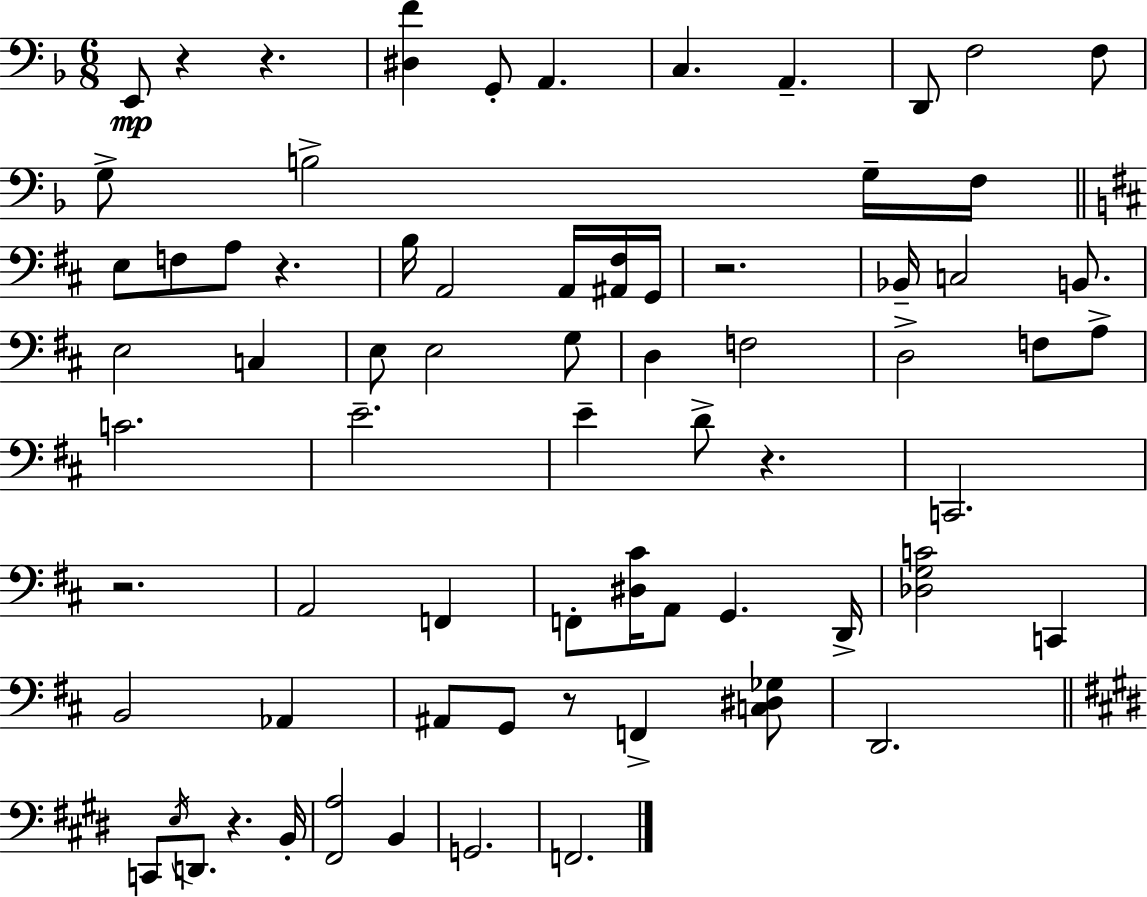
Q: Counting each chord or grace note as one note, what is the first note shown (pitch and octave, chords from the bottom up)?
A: E2